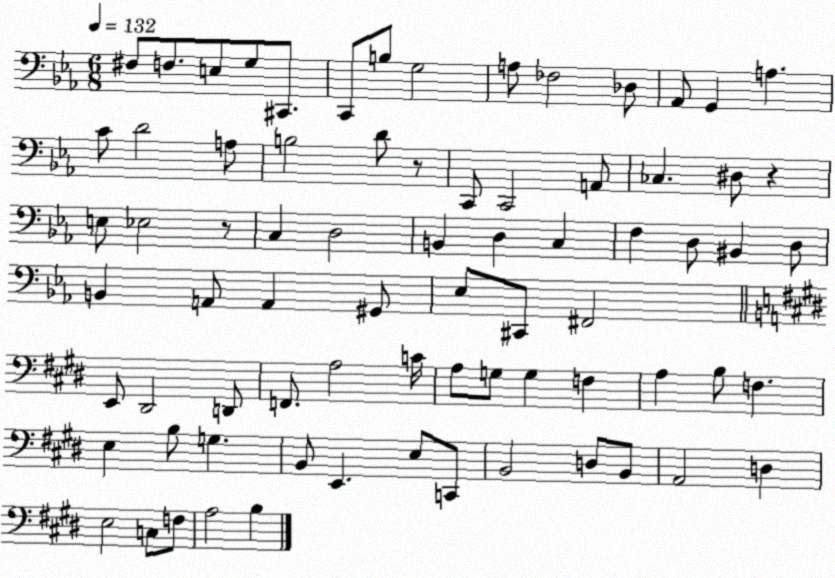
X:1
T:
M:6/8
L:1/8
Q:1/4=132
K:Eb clef=bass
^F, =F,3/2 =E, G, ^C,,3/2 | C,, =B, G,4 | =A, _F,4 _D, | A,, G,,2 =A,3 |
C D4 =A, | =B,4 D z | C,, C,,4 =A,, | _C,3 ^D, z2 |
=E, _E,4 z | C,2 D,4 | =B,,2 D,2 C,2 | F,2 D, ^B,,2 D, |
=B,,2 =A,, =A,,2 ^G,, | E, ^C,, ^F,,4 ||
K:E clef=bass
E,, D,,4 =D,, | =F,,3/2 A,4 =C/2 | A, =G, =G,2 =F,2 | A,2 B, =F,3 |
E,2 B, =G,3 | B,, E,,3 E, =C,, | B,,4 =D, B,, | A,,4 =D,2 |
E,4 =C, =F, | A,4 B,2 |]